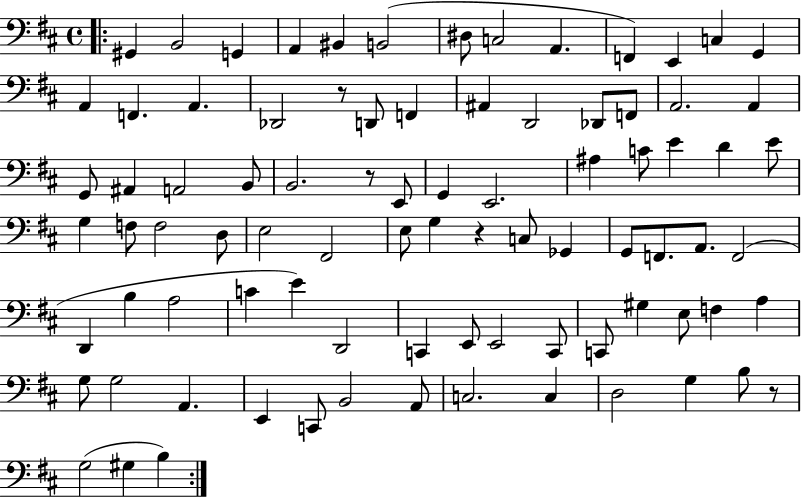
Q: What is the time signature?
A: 4/4